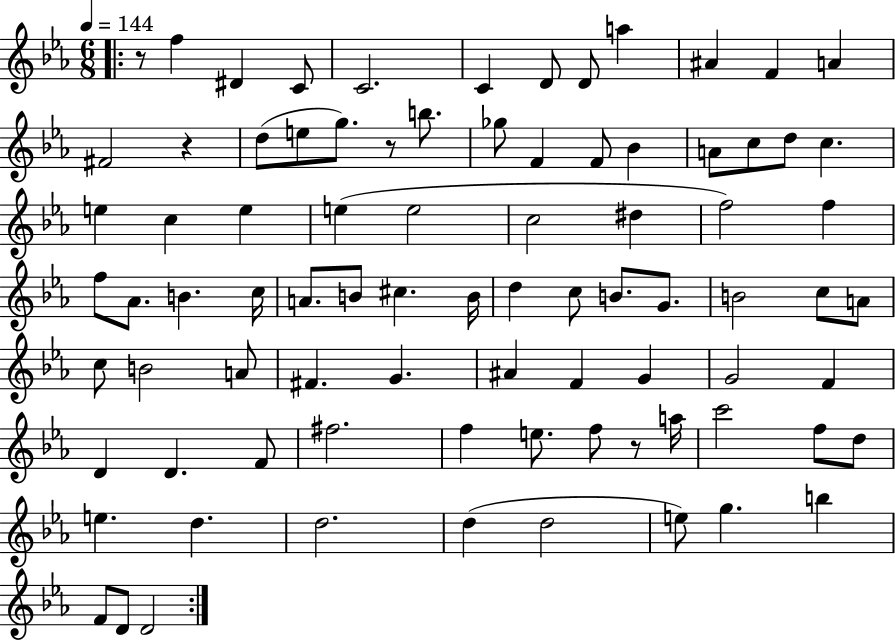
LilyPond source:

{
  \clef treble
  \numericTimeSignature
  \time 6/8
  \key ees \major
  \tempo 4 = 144
  \repeat volta 2 { \bar ".|:" r8 f''4 dis'4 c'8 | c'2. | c'4 d'8 d'8 a''4 | ais'4 f'4 a'4 | \break fis'2 r4 | d''8( e''8 g''8.) r8 b''8. | ges''8 f'4 f'8 bes'4 | a'8 c''8 d''8 c''4. | \break e''4 c''4 e''4 | e''4( e''2 | c''2 dis''4 | f''2) f''4 | \break f''8 aes'8. b'4. c''16 | a'8. b'8 cis''4. b'16 | d''4 c''8 b'8. g'8. | b'2 c''8 a'8 | \break c''8 b'2 a'8 | fis'4. g'4. | ais'4 f'4 g'4 | g'2 f'4 | \break d'4 d'4. f'8 | fis''2. | f''4 e''8. f''8 r8 a''16 | c'''2 f''8 d''8 | \break e''4. d''4. | d''2. | d''4( d''2 | e''8) g''4. b''4 | \break f'8 d'8 d'2 | }
}